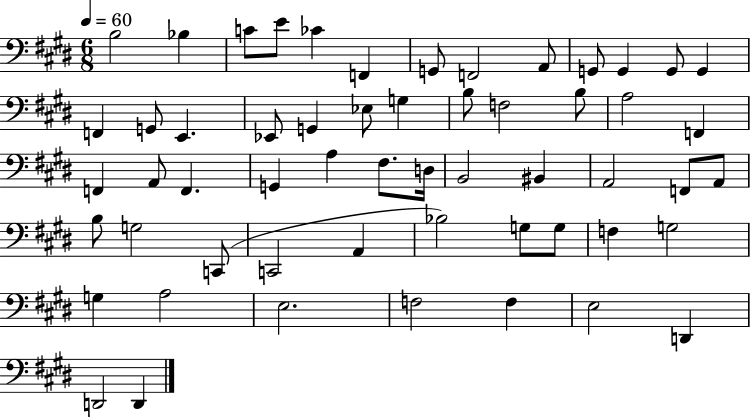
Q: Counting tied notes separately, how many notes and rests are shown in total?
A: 56